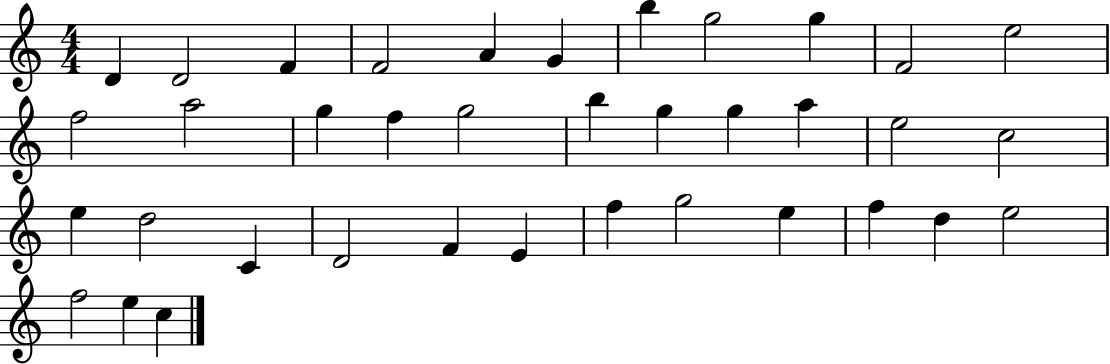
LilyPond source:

{
  \clef treble
  \numericTimeSignature
  \time 4/4
  \key c \major
  d'4 d'2 f'4 | f'2 a'4 g'4 | b''4 g''2 g''4 | f'2 e''2 | \break f''2 a''2 | g''4 f''4 g''2 | b''4 g''4 g''4 a''4 | e''2 c''2 | \break e''4 d''2 c'4 | d'2 f'4 e'4 | f''4 g''2 e''4 | f''4 d''4 e''2 | \break f''2 e''4 c''4 | \bar "|."
}